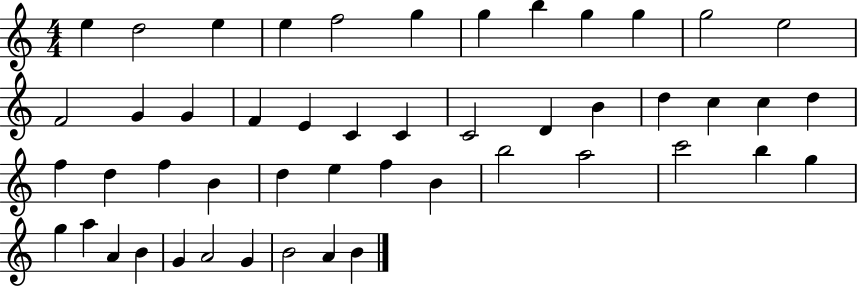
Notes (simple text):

E5/q D5/h E5/q E5/q F5/h G5/q G5/q B5/q G5/q G5/q G5/h E5/h F4/h G4/q G4/q F4/q E4/q C4/q C4/q C4/h D4/q B4/q D5/q C5/q C5/q D5/q F5/q D5/q F5/q B4/q D5/q E5/q F5/q B4/q B5/h A5/h C6/h B5/q G5/q G5/q A5/q A4/q B4/q G4/q A4/h G4/q B4/h A4/q B4/q